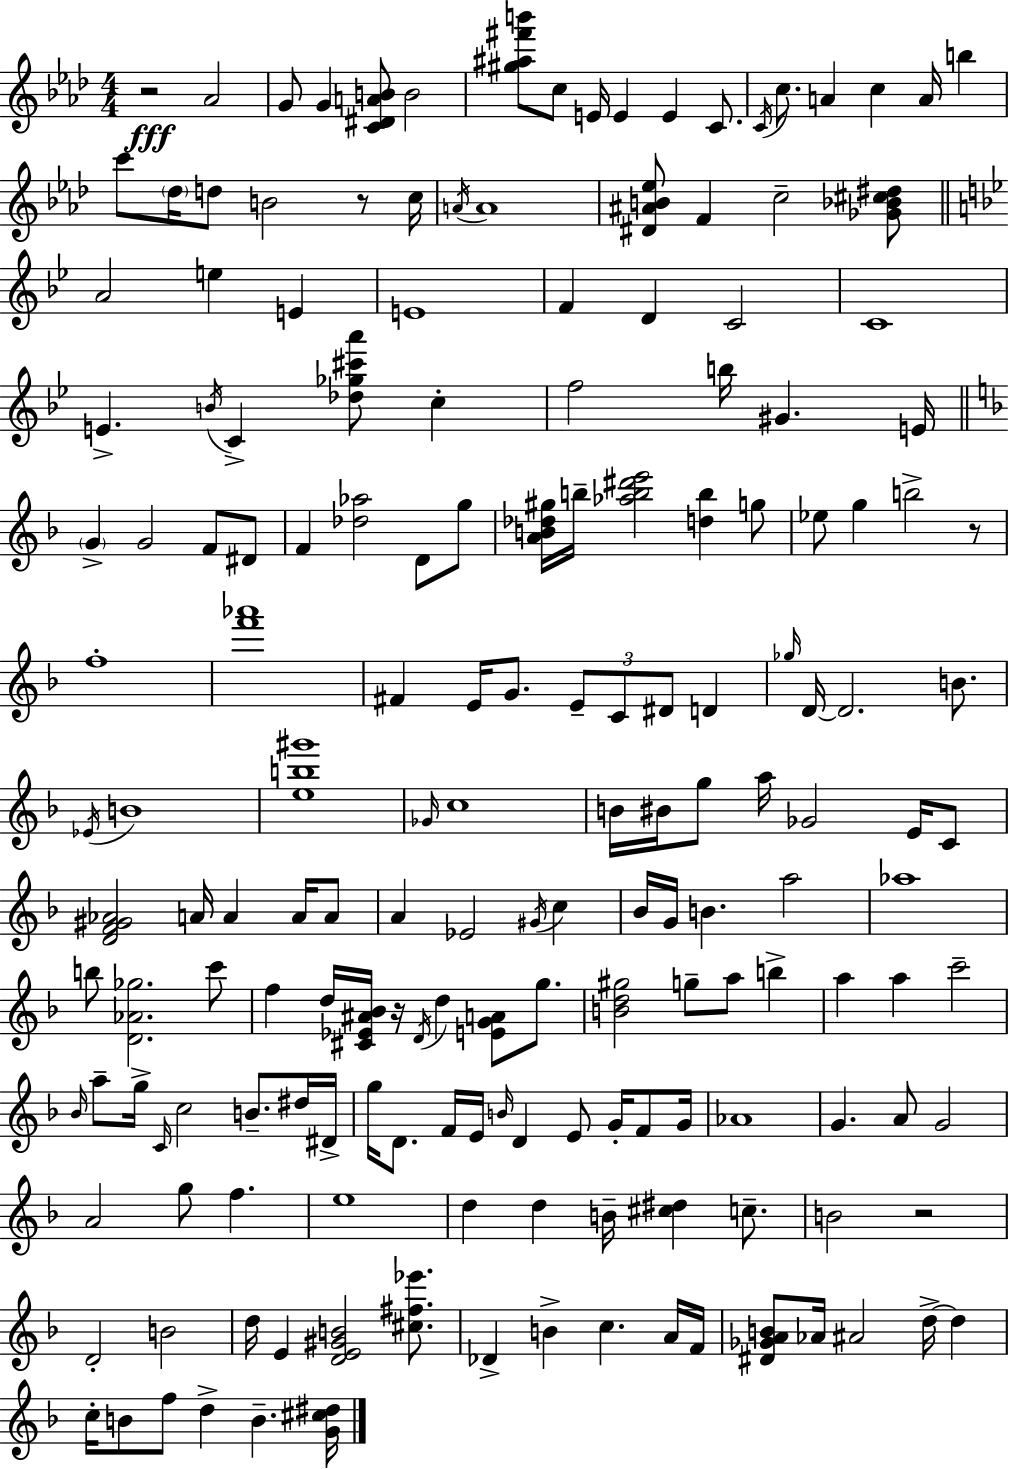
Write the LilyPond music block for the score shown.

{
  \clef treble
  \numericTimeSignature
  \time 4/4
  \key aes \major
  r2\fff aes'2 | g'8 g'4 <c' dis' a' b'>8 b'2 | <gis'' ais'' fis''' b'''>8 c''8 e'16 e'4 e'4 c'8. | \acciaccatura { c'16 } c''8. a'4 c''4 a'16 b''4 | \break c'''8 \parenthesize des''16 d''8 b'2 r8 c''16 | \acciaccatura { a'16 } a'1 | <dis' ais' b' ees''>8 f'4 c''2-- <ges' bes' cis'' dis''>8 | \bar "||" \break \key bes \major a'2 e''4 e'4 | e'1 | f'4 d'4 c'2 | c'1 | \break e'4.-> \acciaccatura { b'16 } c'4-> <des'' ges'' cis''' a'''>8 c''4-. | f''2 b''16 gis'4. e'16 | \bar "||" \break \key d \minor \parenthesize g'4-> g'2 f'8 dis'8 | f'4 <des'' aes''>2 d'8 g''8 | <a' b' des'' gis''>16 b''16-- <aes'' b'' dis''' e'''>2 <d'' b''>4 g''8 | ees''8 g''4 b''2-> r8 | \break f''1-. | <f''' aes'''>1 | fis'4 e'16 g'8. \tuplet 3/2 { e'8-- c'8 dis'8 } d'4 | \grace { ges''16 } d'16~ d'2. b'8. | \break \acciaccatura { ees'16 } b'1 | <e'' b'' gis'''>1 | \grace { ges'16 } c''1 | b'16 bis'16 g''8 a''16 ges'2 e'16 c'8 | \break <d' f' gis' aes'>2 a'16 a'4 a'16 a'8 | a'4 ees'2 \acciaccatura { gis'16 } c''4 | bes'16 g'16 b'4. a''2 | aes''1 | \break b''8 <d' aes' ges''>2. c'''8 | f''4 d''16 <cis' ees' ais' bes'>16 r16 \acciaccatura { d'16 } d''4 <e' g' a'>8 g''8. | <b' d'' gis''>2 g''8-- a''8 b''4-> | a''4 a''4 c'''2-- | \break \grace { bes'16 } a''8-- g''16-> \grace { c'16 } c''2 b'8.-- dis''16 dis'16-> | g''16 d'8. f'16 e'16 \grace { b'16 } d'4 e'8 g'16-. f'8 g'16 | aes'1 | g'4. a'8 g'2 | \break a'2 g''8 f''4. | e''1 | d''4 d''4 b'16-- <cis'' dis''>4 c''8.-- | b'2 r2 | \break d'2-. b'2 | d''16 e'4 <d' e' gis' b'>2 <cis'' fis'' ees'''>8. | des'4-> b'4-> c''4. a'16 f'16 | <dis' ges' a' b'>8 aes'16 ais'2 d''16->~ d''4 | \break c''16-. b'8 f''8 d''4-> b'4.-- <g' cis'' dis''>16 | \bar "|."
}